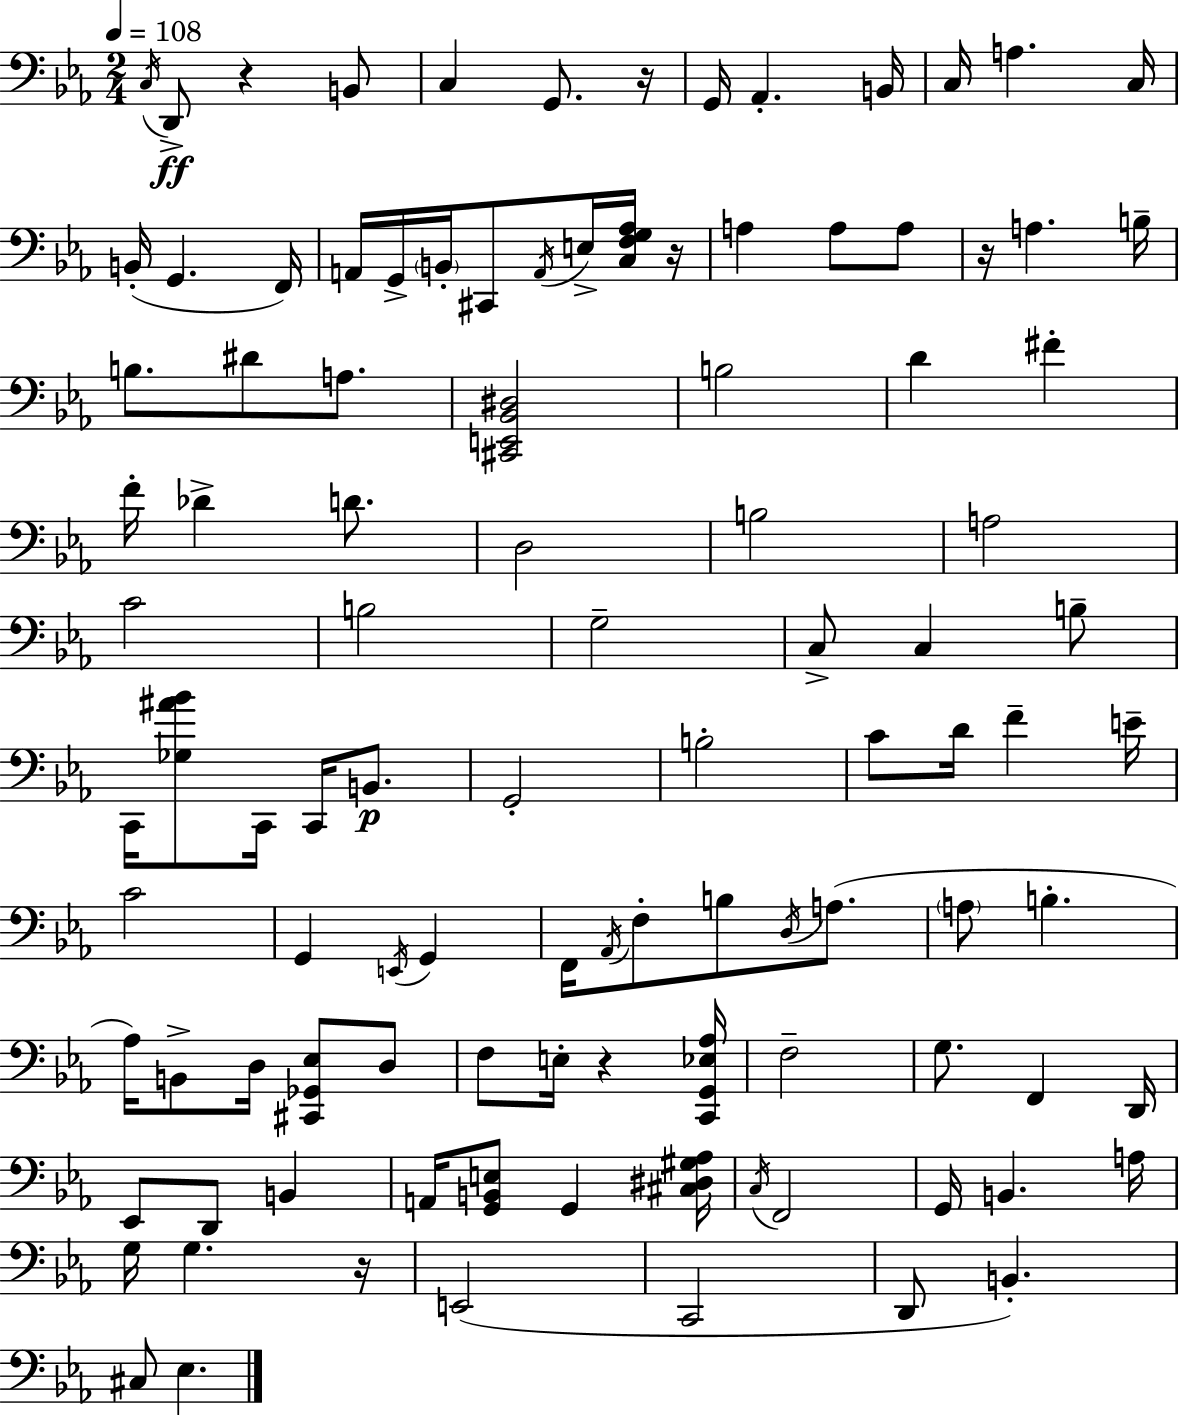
{C3/s} D2/e R/q B2/e C3/q G2/e. R/s G2/s Ab2/q. B2/s C3/s A3/q. C3/s B2/s G2/q. F2/s A2/s G2/s B2/s C#2/e {A2/s} E3/s [C3,F3,G3,Ab3]/s R/s A3/q A3/e A3/e R/s A3/q. B3/s B3/e. D#4/e A3/e. [C#2,E2,Bb2,D#3]/h B3/h D4/q F#4/q F4/s Db4/q D4/e. D3/h B3/h A3/h C4/h B3/h G3/h C3/e C3/q B3/e C2/s [Gb3,A#4,Bb4]/e C2/s C2/s B2/e. G2/h B3/h C4/e D4/s F4/q E4/s C4/h G2/q {E2/s} G2/q F2/s {Ab2/s} F3/e B3/e {D3/s} A3/e. A3/e B3/q. Ab3/s B2/e D3/s [C#2,Gb2,Eb3]/e D3/e F3/e E3/s R/q [C2,G2,Eb3,Ab3]/s F3/h G3/e. F2/q D2/s Eb2/e D2/e B2/q A2/s [G2,B2,E3]/e G2/q [C#3,D#3,G#3,Ab3]/s {C3/s} F2/h G2/s B2/q. A3/s G3/s G3/q. R/s E2/h C2/h D2/e B2/q. C#3/e Eb3/q.